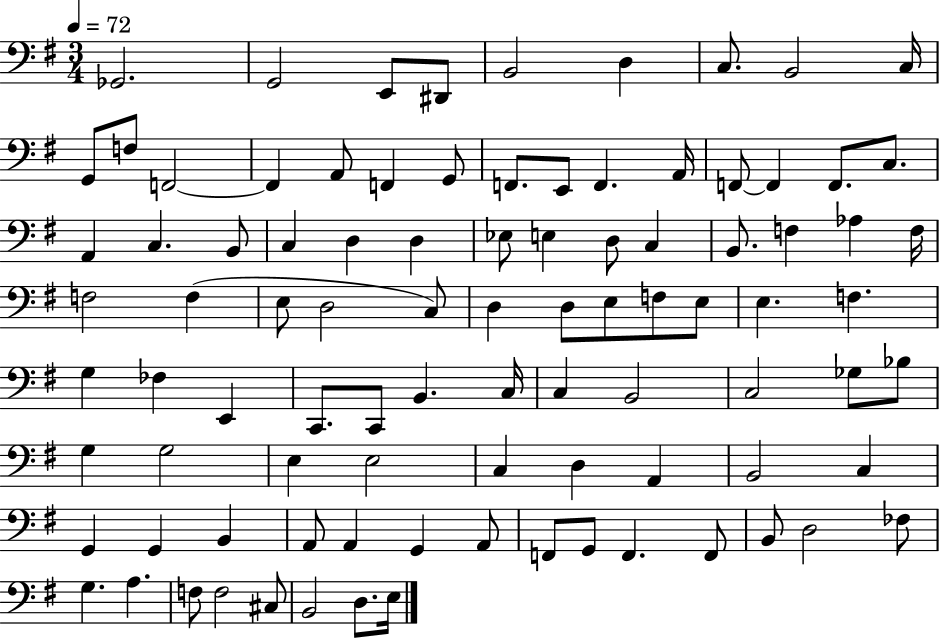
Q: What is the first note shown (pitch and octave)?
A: Gb2